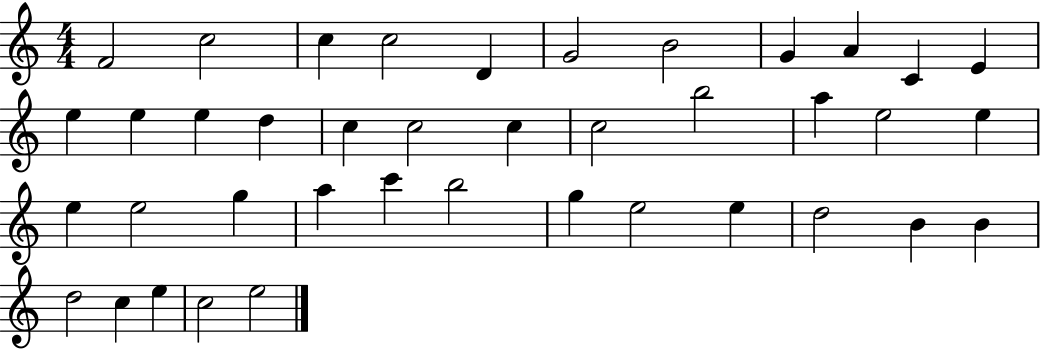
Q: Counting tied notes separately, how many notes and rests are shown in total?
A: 40